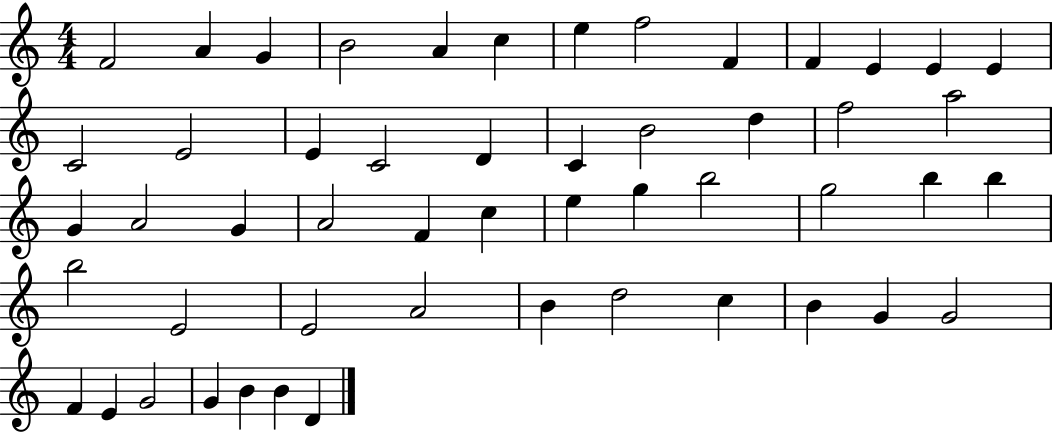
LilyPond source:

{
  \clef treble
  \numericTimeSignature
  \time 4/4
  \key c \major
  f'2 a'4 g'4 | b'2 a'4 c''4 | e''4 f''2 f'4 | f'4 e'4 e'4 e'4 | \break c'2 e'2 | e'4 c'2 d'4 | c'4 b'2 d''4 | f''2 a''2 | \break g'4 a'2 g'4 | a'2 f'4 c''4 | e''4 g''4 b''2 | g''2 b''4 b''4 | \break b''2 e'2 | e'2 a'2 | b'4 d''2 c''4 | b'4 g'4 g'2 | \break f'4 e'4 g'2 | g'4 b'4 b'4 d'4 | \bar "|."
}